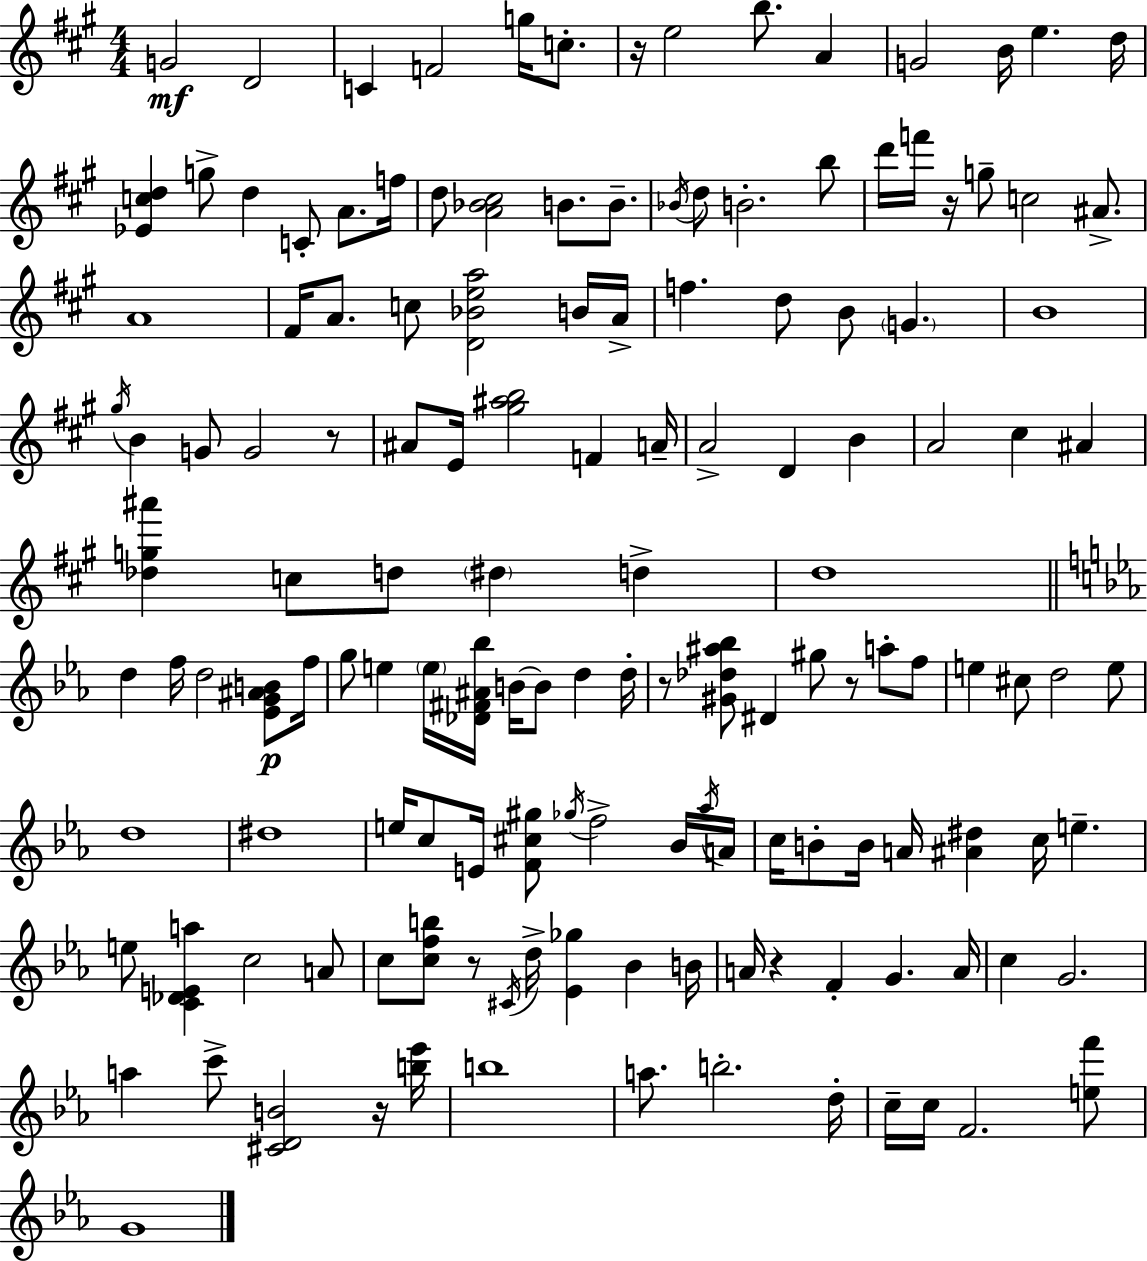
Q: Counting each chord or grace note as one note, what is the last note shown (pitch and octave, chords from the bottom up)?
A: G4